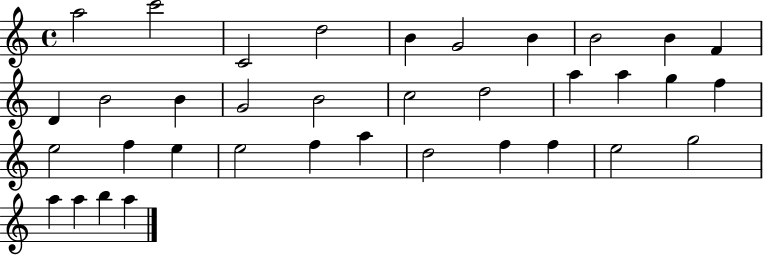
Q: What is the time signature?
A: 4/4